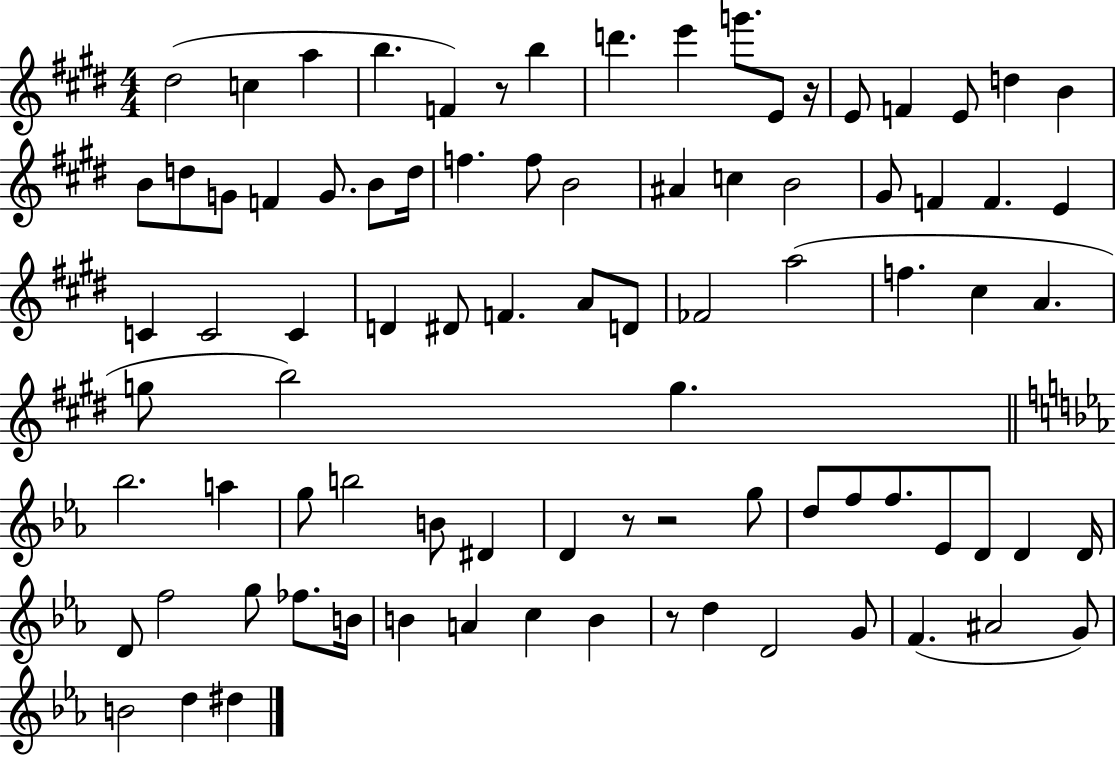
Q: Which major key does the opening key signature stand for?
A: E major